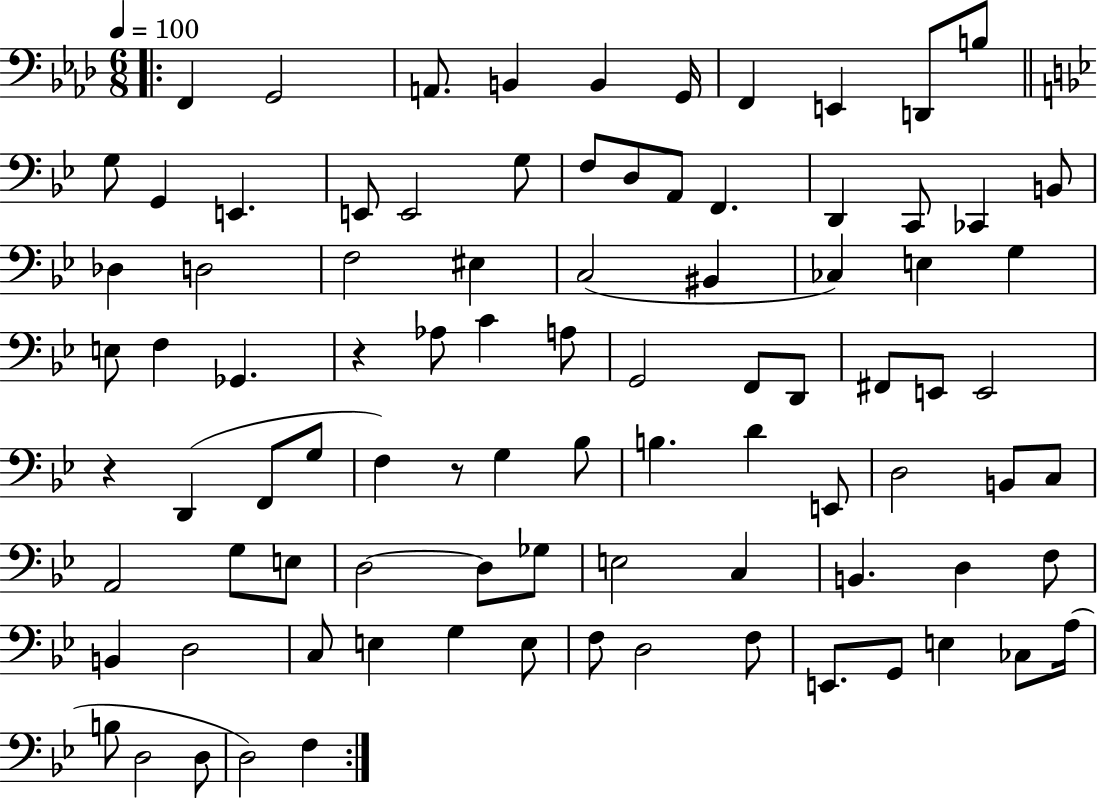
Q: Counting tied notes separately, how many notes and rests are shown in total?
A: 90